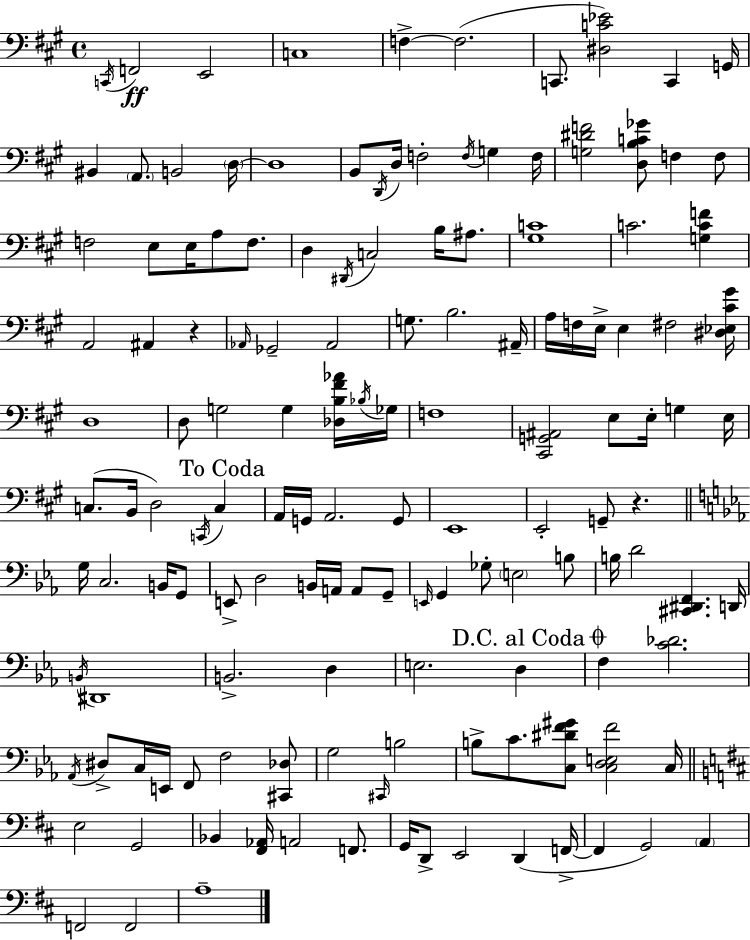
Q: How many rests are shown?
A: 2